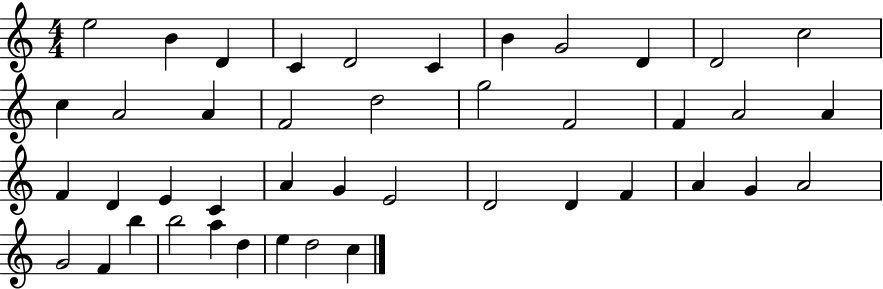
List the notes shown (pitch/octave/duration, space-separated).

E5/h B4/q D4/q C4/q D4/h C4/q B4/q G4/h D4/q D4/h C5/h C5/q A4/h A4/q F4/h D5/h G5/h F4/h F4/q A4/h A4/q F4/q D4/q E4/q C4/q A4/q G4/q E4/h D4/h D4/q F4/q A4/q G4/q A4/h G4/h F4/q B5/q B5/h A5/q D5/q E5/q D5/h C5/q